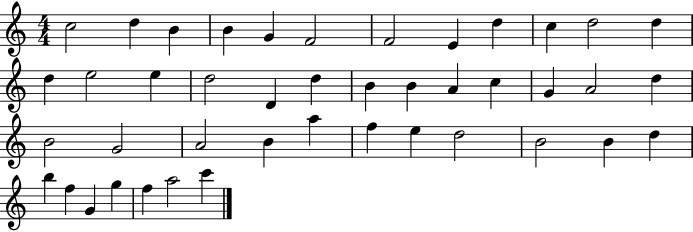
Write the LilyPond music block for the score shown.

{
  \clef treble
  \numericTimeSignature
  \time 4/4
  \key c \major
  c''2 d''4 b'4 | b'4 g'4 f'2 | f'2 e'4 d''4 | c''4 d''2 d''4 | \break d''4 e''2 e''4 | d''2 d'4 d''4 | b'4 b'4 a'4 c''4 | g'4 a'2 d''4 | \break b'2 g'2 | a'2 b'4 a''4 | f''4 e''4 d''2 | b'2 b'4 d''4 | \break b''4 f''4 g'4 g''4 | f''4 a''2 c'''4 | \bar "|."
}